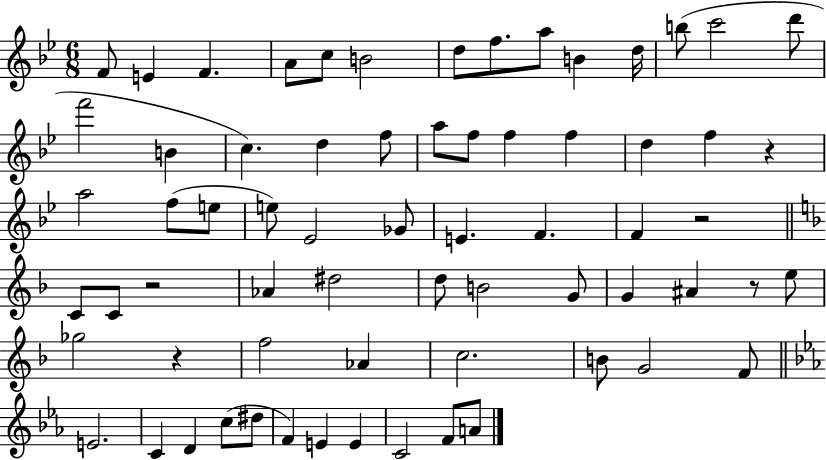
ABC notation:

X:1
T:
M:6/8
L:1/8
K:Bb
F =E2 F3 | A c =B4 | d f3/2 a =B2 d/2 | (=b c'4 d' |
f'4 =B2 | c3) d2 f | a f f2 f2 | d2 f2 z2 |
a4 (f =e | =e) _E4 _G | =E3 F3 | F2 z4 ||
K:Dm
C C z4 | _A2 ^d4 | d =B4 G | G2 ^A2 z e |
_g4 z2 | f4 _A2 | c6 | =B G4 F ||
K:Eb
=E6 | C2 D2 (c ^d | F2) =E2 =E2 | C4 F =A |]